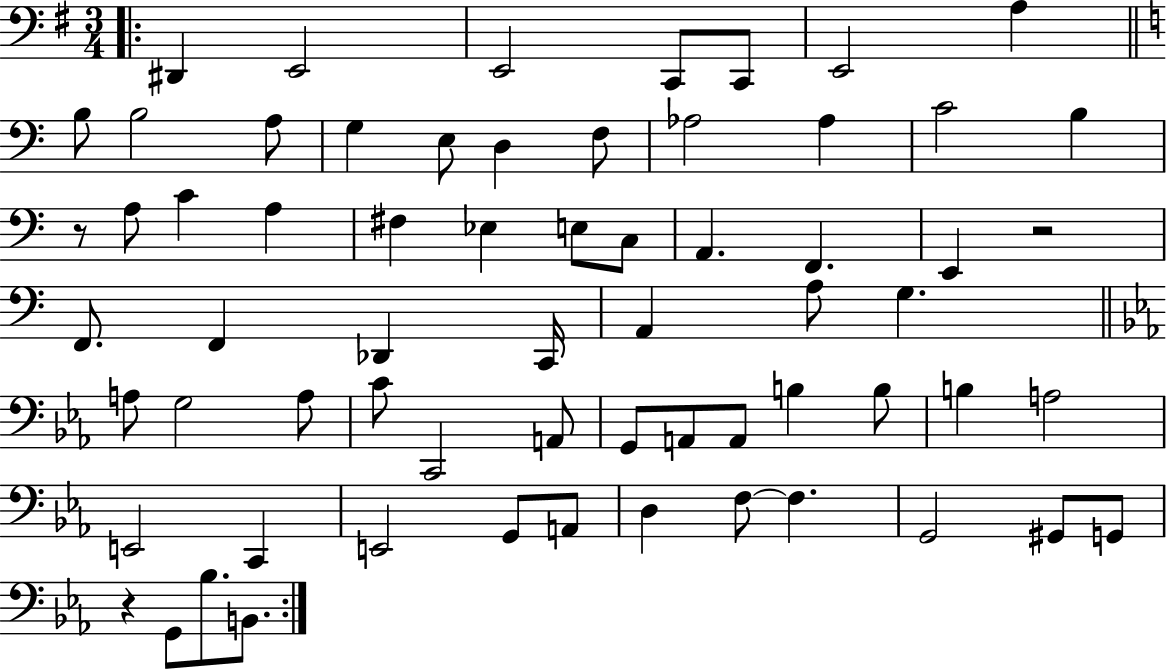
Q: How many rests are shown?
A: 3